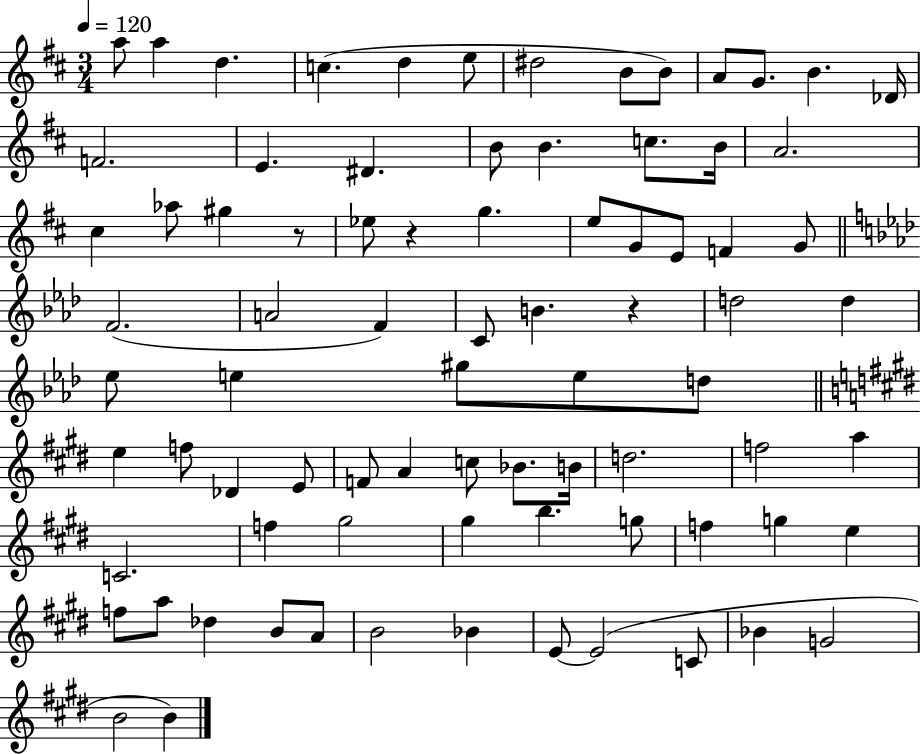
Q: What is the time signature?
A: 3/4